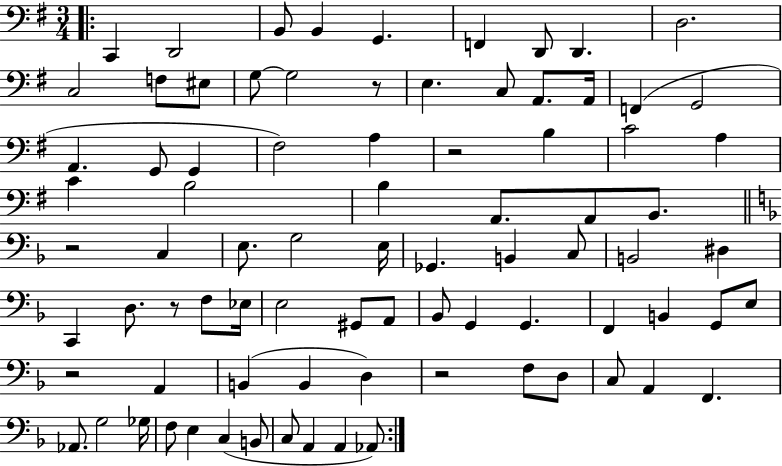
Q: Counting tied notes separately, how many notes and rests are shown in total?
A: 83